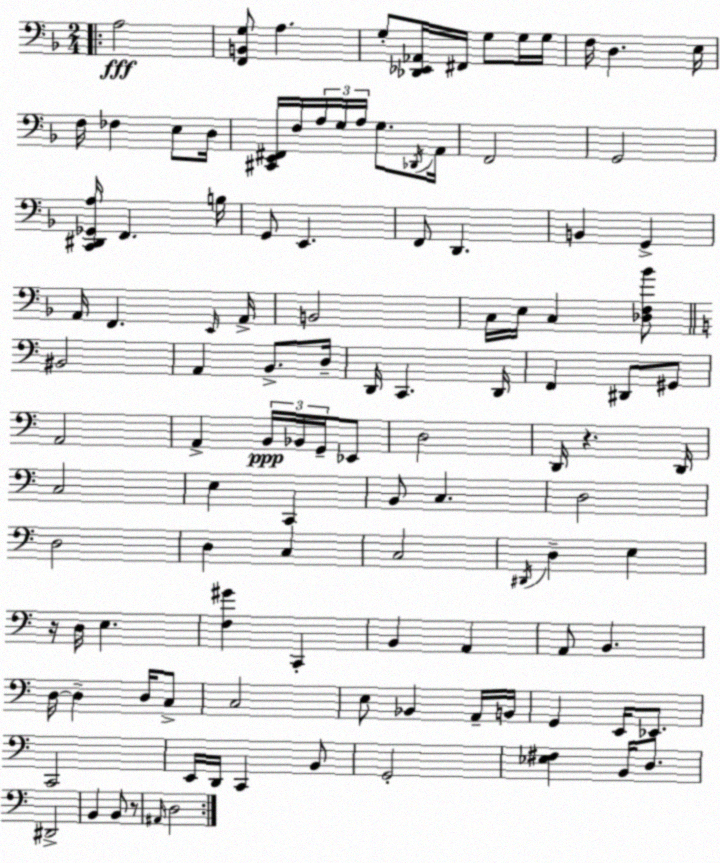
X:1
T:
M:2/4
L:1/8
K:Dm clef=bass
|: !fff!A,4 | [F,,=B,,G,] A,3 | .G, [_D,,_E,,_A,,]/2 ^F,,/2 G, G,/2 G,/2 | F,/2 D,3 E,/2 |
F,/2 _F,2 E, D,/2 | [^C,,E,,^F,,]/2 =F,/2 (3A,/2 G,/2 A,/2 G,3/2 {/_D,,/2} A,,/2 | F,,4 | G,,4 |
[C,,^D,,_G,,A,]/2 F,,3 =B,/2 | G,, E,,3 | F,, D,,3 | =B,,2 !accent!G,,2 |
A,,/2 F,,3 {E,,/2} !accent!A,,/2 | =B,,4 | C,/2 E,/2 C,2 [_D,F,B] ||
K:C clef=bass
^B,,4 | A,,2 !accent!B,,3/2 !tenuto!D,/2 | D,,/2 C,,3 D,,/2 | F,,2 ^D,, ^G,, |
A,,4 | !accent!A,,2 (3!ppp!B,,/2 _B,,/2 !tenuto!G,,/2 _E,, | D,4 | D,,/2 z3 D,,/2 |
C,4 | E,2 C,,2 | B,, C,3 | D,4 |
D,4 | D,2 C,2 | C,4 | {/^D,,/2} !tenuto!=D,2 E,2 |
z/2 D,/2 E,3 | [F,^G]2 .C,,2 | B,,2 A,,2 | A,, B,,3 |
D,/2- !tenuto!D,2 D,/2 !accent!C, | C,4 | E, _B,,2 !tenuto!A,,/2 =B,,/2 | G,,2 E,,/2 _E,,3/2 |
C,,4 | E,,/2 D,,/2 C,,2 B,, | .G,,4 | [_E,^F,]2 B,,/2 D,3/2 |
!accent!^D,,4 | B,,2 B,, z | {^A,,/2} D,4 :|